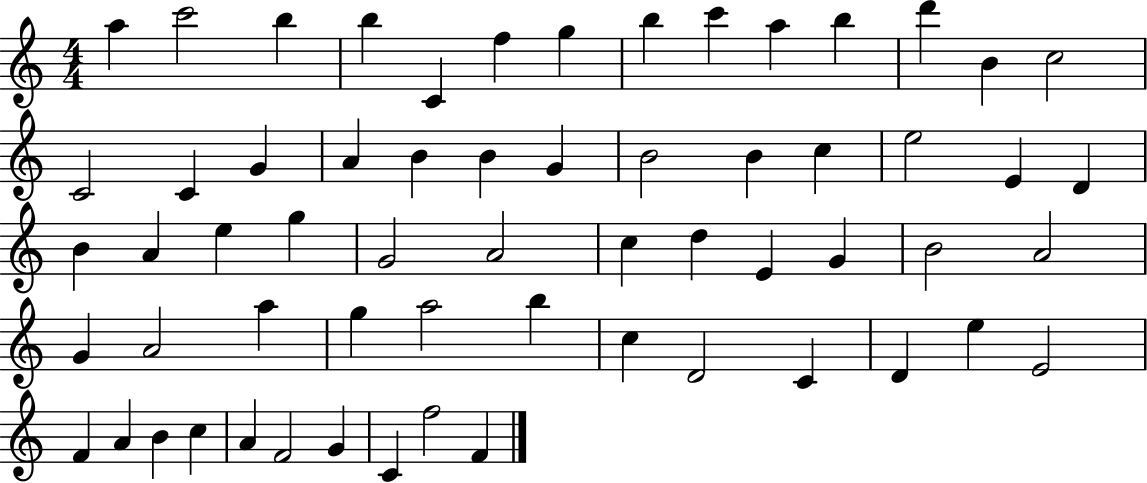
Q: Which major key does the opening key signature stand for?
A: C major